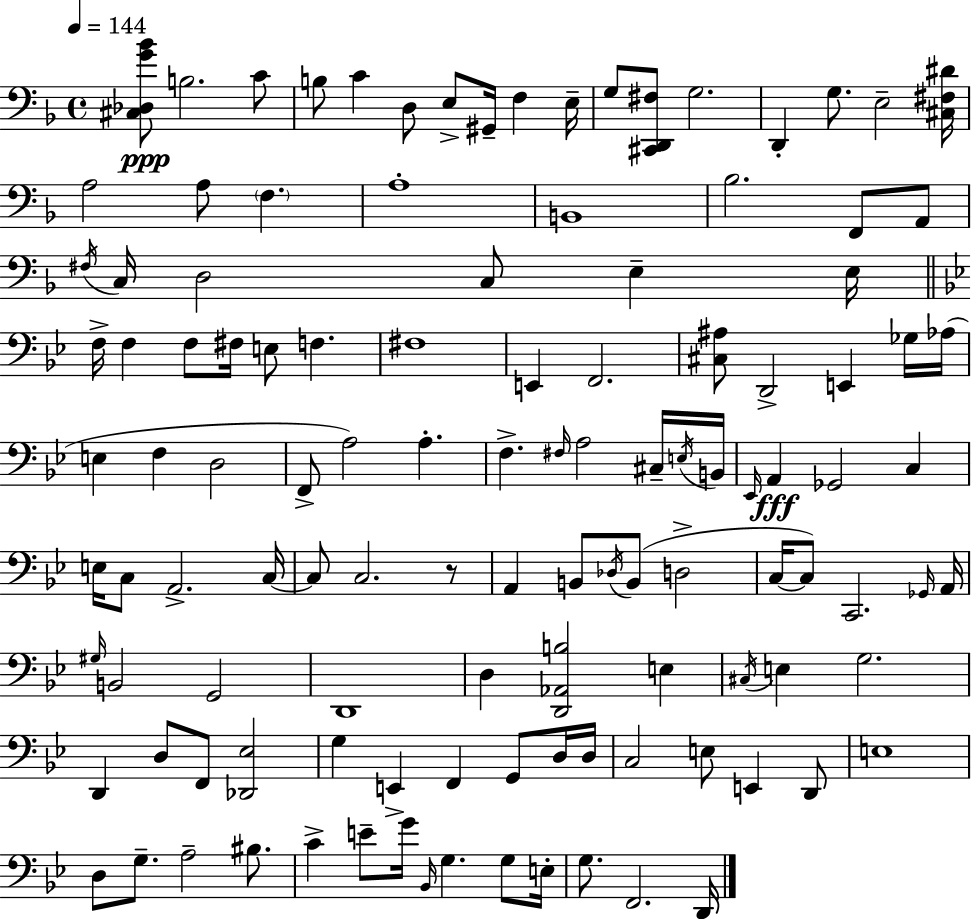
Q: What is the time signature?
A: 4/4